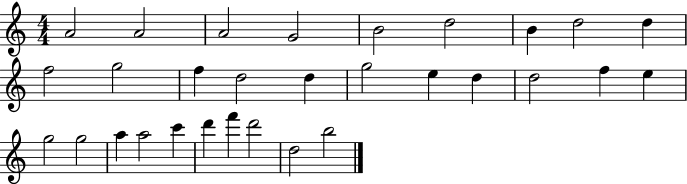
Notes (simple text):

A4/h A4/h A4/h G4/h B4/h D5/h B4/q D5/h D5/q F5/h G5/h F5/q D5/h D5/q G5/h E5/q D5/q D5/h F5/q E5/q G5/h G5/h A5/q A5/h C6/q D6/q F6/q D6/h D5/h B5/h